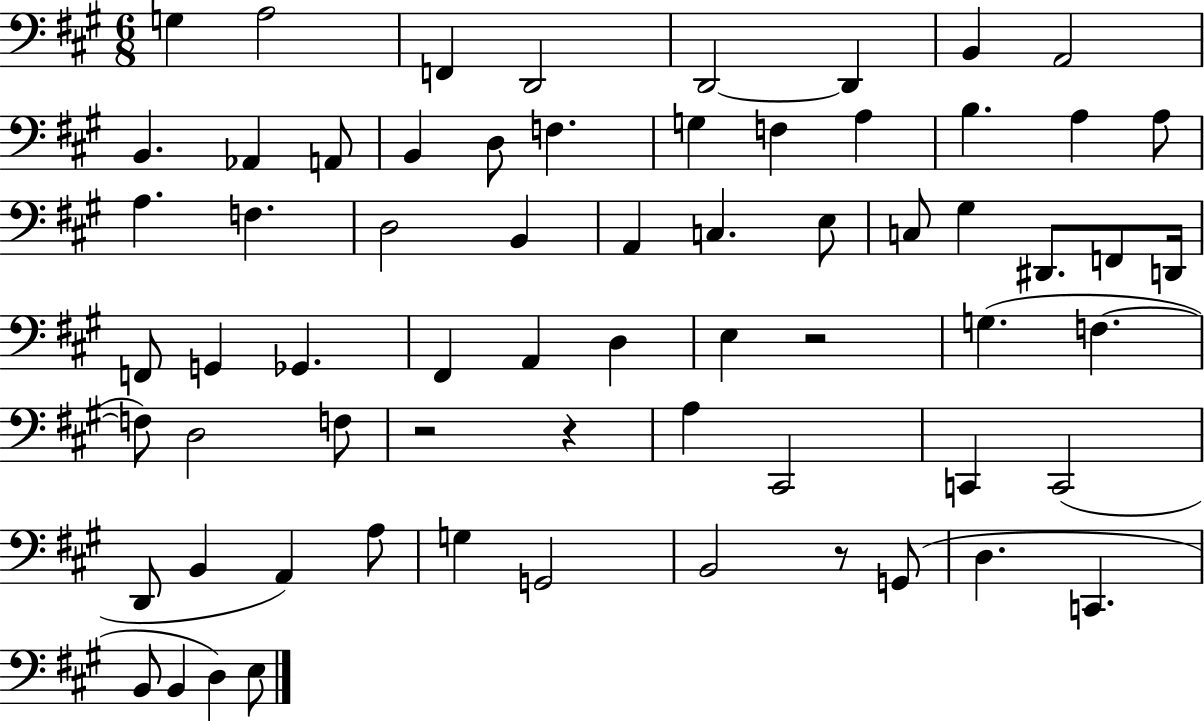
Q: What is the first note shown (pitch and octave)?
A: G3